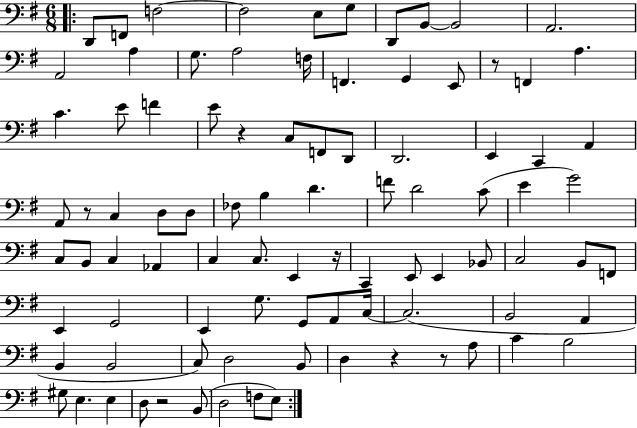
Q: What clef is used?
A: bass